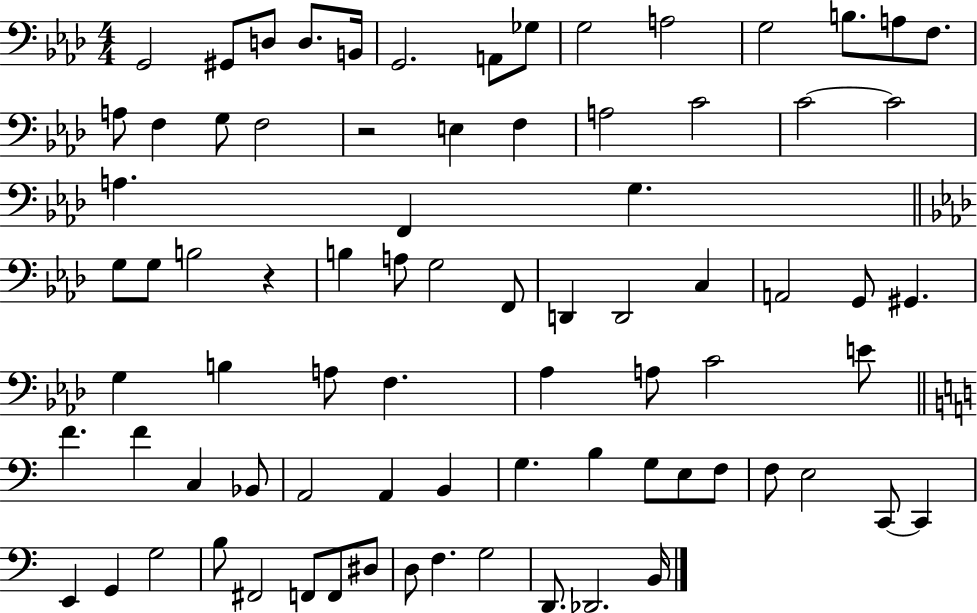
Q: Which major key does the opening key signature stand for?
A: Ab major